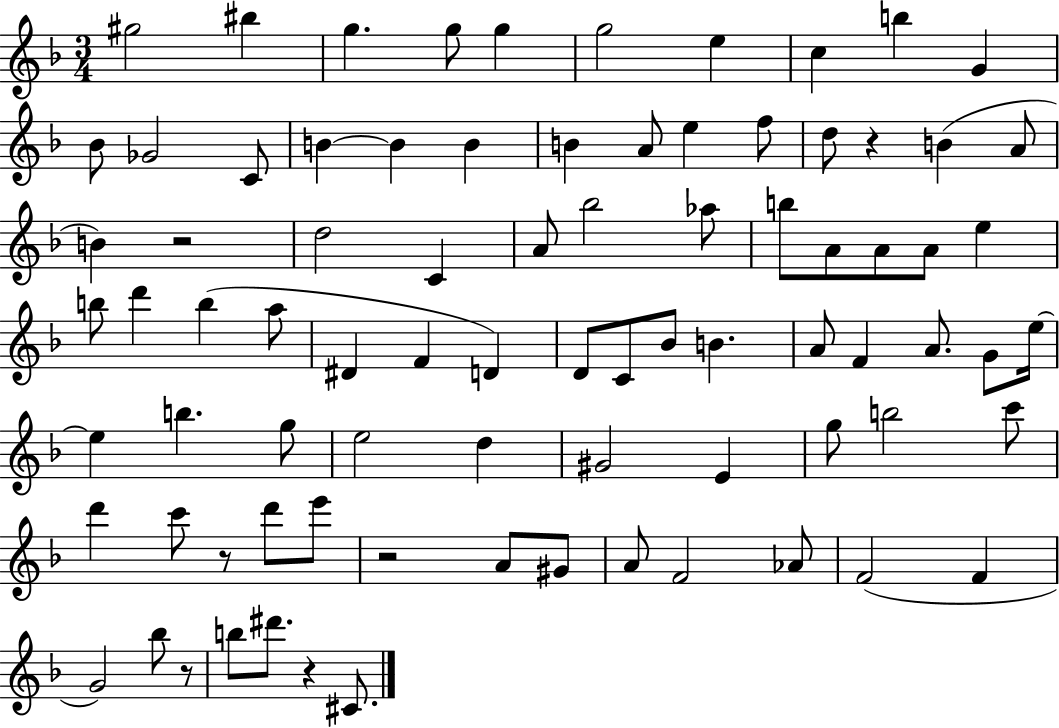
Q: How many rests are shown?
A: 6